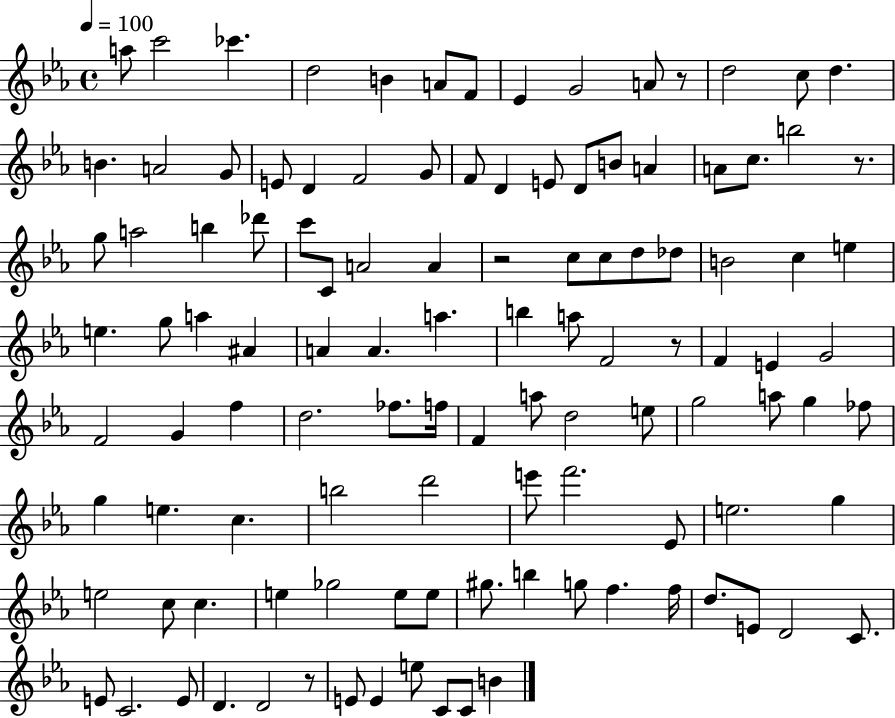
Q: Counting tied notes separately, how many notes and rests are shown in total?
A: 113